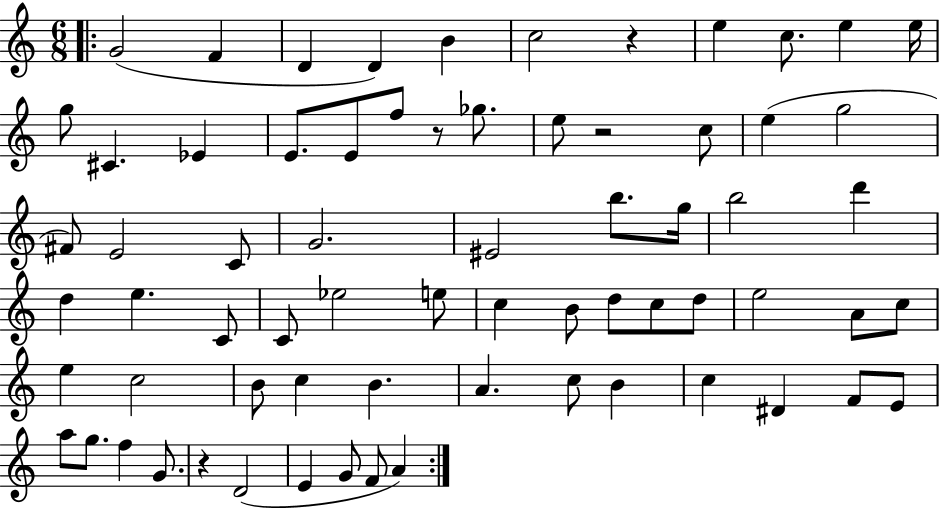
X:1
T:
M:6/8
L:1/8
K:C
|: (G4 F2 | D2 D2) B2 | c4 z2 | e2 c3/2 e2 e/2 |
g ^C3 _E2 | E3/2 E f z _g3/2 | e z4 c | (e2 g4 |
^F) E4 C | G6 | ^E4 b3/2 g/2 | b4 d'2 |
d2 e3 C | C _e4 =e | c2 B d c d | e4 A c |
e2 c4 | B c2 B3 | A3 c B2 | c2 ^D2 F E |
a g3/2 f2 G3/2 | z2 (D4 | E2 G F A2) :|